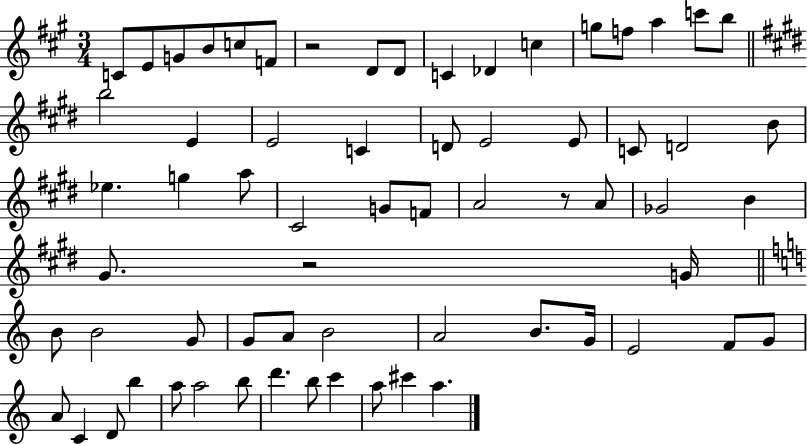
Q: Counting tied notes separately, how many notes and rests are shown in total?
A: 66